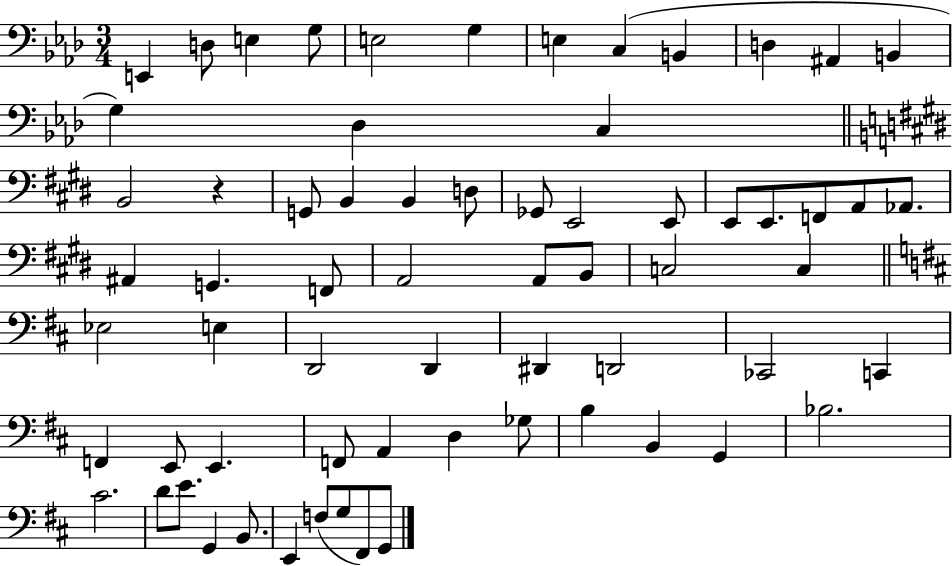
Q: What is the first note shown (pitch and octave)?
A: E2